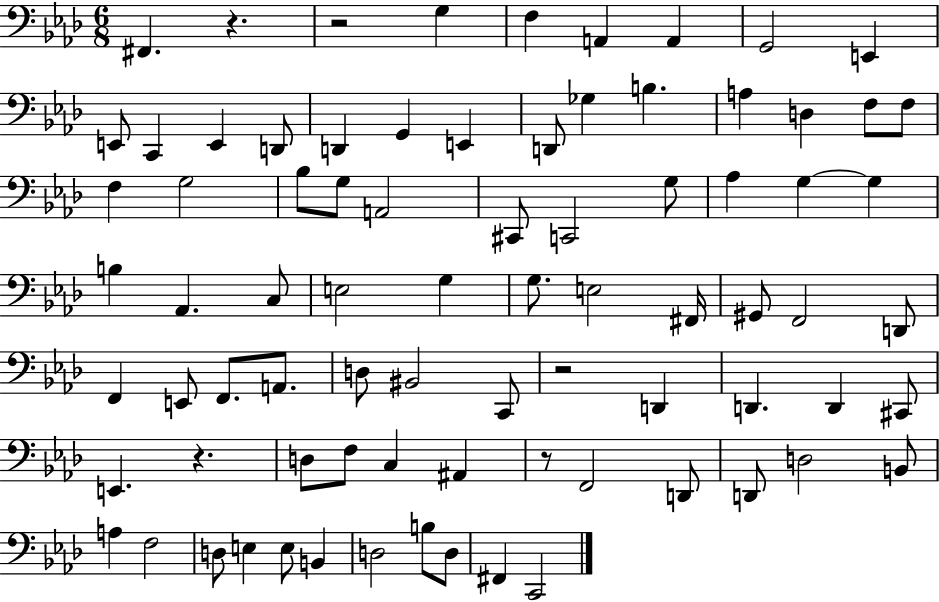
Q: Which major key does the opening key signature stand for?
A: Ab major